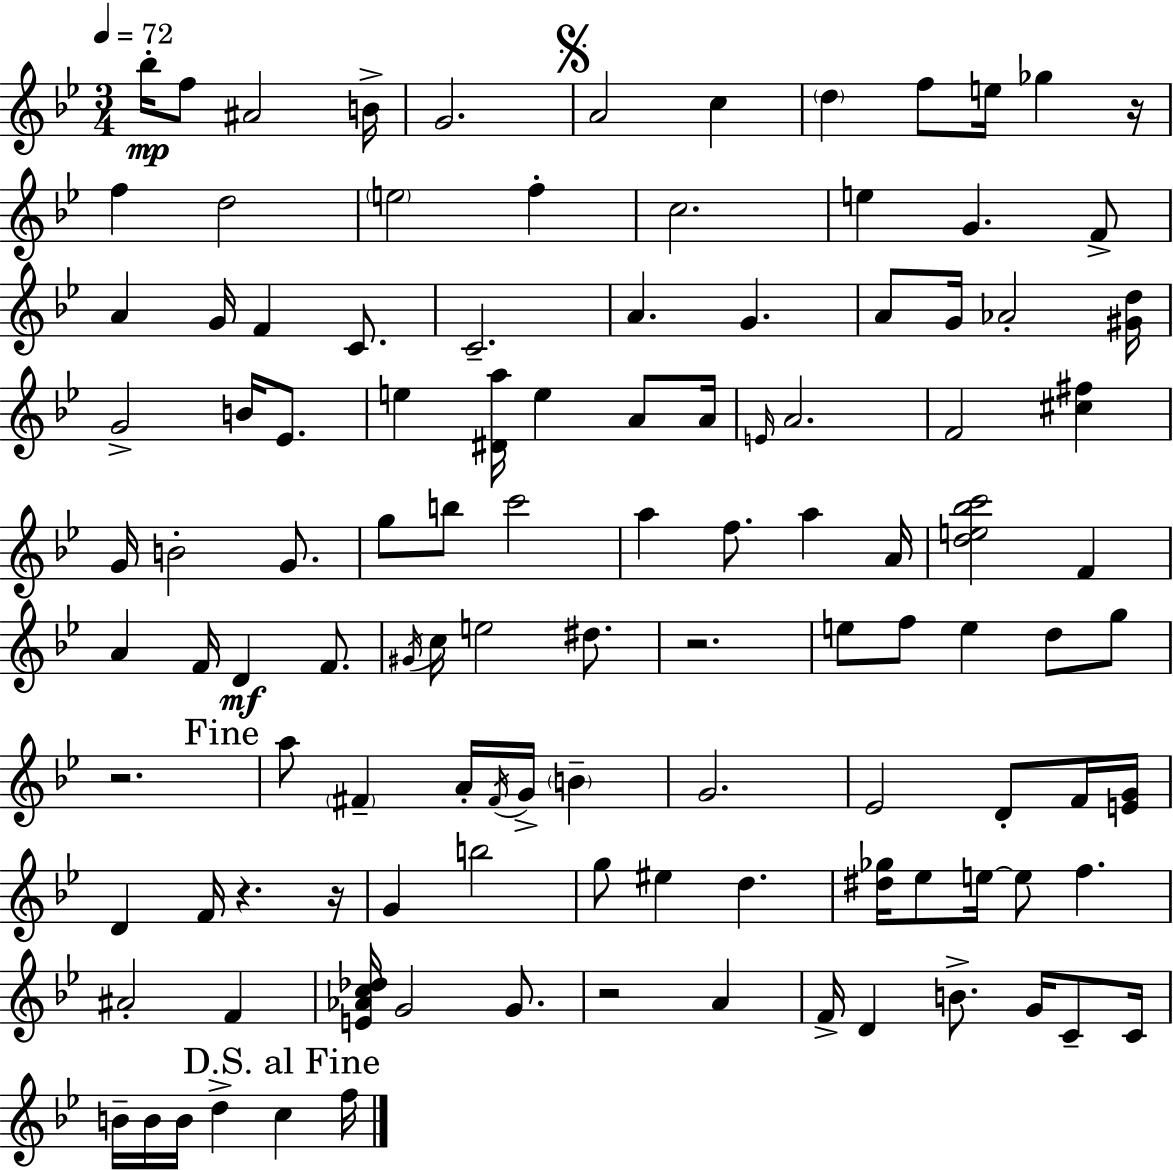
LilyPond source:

{
  \clef treble
  \numericTimeSignature
  \time 3/4
  \key g \minor
  \tempo 4 = 72
  bes''16-.\mp f''8 ais'2 b'16-> | g'2. | \mark \markup { \musicglyph "scripts.segno" } a'2 c''4 | \parenthesize d''4 f''8 e''16 ges''4 r16 | \break f''4 d''2 | \parenthesize e''2 f''4-. | c''2. | e''4 g'4. f'8-> | \break a'4 g'16 f'4 c'8. | c'2.-- | a'4. g'4. | a'8 g'16 aes'2-. <gis' d''>16 | \break g'2-> b'16 ees'8. | e''4 <dis' a''>16 e''4 a'8 a'16 | \grace { e'16 } a'2. | f'2 <cis'' fis''>4 | \break g'16 b'2-. g'8. | g''8 b''8 c'''2 | a''4 f''8. a''4 a'16 | <d'' e'' bes'' c'''>2 f'4 | \break a'4 f'16 d'4\mf f'8. | \acciaccatura { gis'16 } c''16 e''2 dis''8. | r2. | e''8 f''8 e''4 d''8 g''8 | \break r2. | \once \override Score.RehearsalMark.break-visibility = #begin-of-line-invisible \once \override Score.RehearsalMark.self-alignment-X = #RIGHT \mark "Fine" a''8 \parenthesize fis'4-- a'16-. \acciaccatura { fis'16 } g'16-> \parenthesize b'4-- | g'2. | ees'2 d'8-. f'16 <e' g'>16 | \break d'4 f'16 r4. r16 | g'4 b''2 | g''8 eis''4 d''4. | <dis'' ges''>16 ees''8 e''16~ e''8 f''4. | \break ais'2-. f'4 | <e' aes' c'' des''>16 g'2 g'8. | r2 a'4 | f'16-> d'4 b'8.-> g'16 c'8-- c'16 | \break b'16-- b'16 b'16 d''4-> c''4 f''16 | \once \override Score.RehearsalMark.break-visibility = #begin-of-line-invisible \once \override Score.RehearsalMark.self-alignment-X = #RIGHT \mark "D.S. al Fine" \bar "|."
}